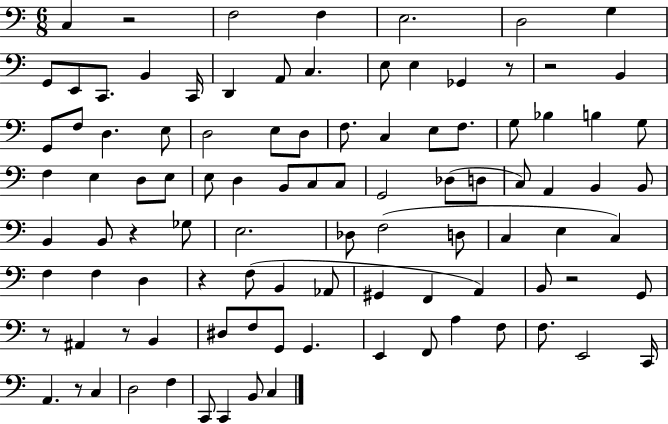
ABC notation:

X:1
T:
M:6/8
L:1/8
K:C clef=bass
C,2 z4 | F,4 F,2 | E,6 | D,4 G,2 |
G,, E,, C,,3/2 B,,2 C,,/2 | D,,2 A,, C,3 | E, E,2 _G,,2 z | z4 B,,2 |
G,, F, D,3 E, | D,4 E, D, | F,3/2 C,2 E, F,3/2 | G, _B,2 =B,2 G, |
F,2 E,2 D, E, | E, D,2 B,, C, C, | G,,4 (_D, =D, | C,) A,,2 B,,2 B,, |
B,,2 B,, z2 _G, | E,6 | _D, (F,4 =D, | C,2 E,2 C,2) |
F,2 F,2 D,2 | z2 (F, B,,2 _A,, | ^G,,2 F,,2 A,,2) | B,, z4 G,, |
z ^A,,2 z B,,2 | ^D, F, G,, G,,3 | E,,2 F,, A,2 F, | F,3/2 E,,4 C,,/2 |
A,,3 z C,2 | D,4 F,2 | C,, C,,2 B,, C,2 |]